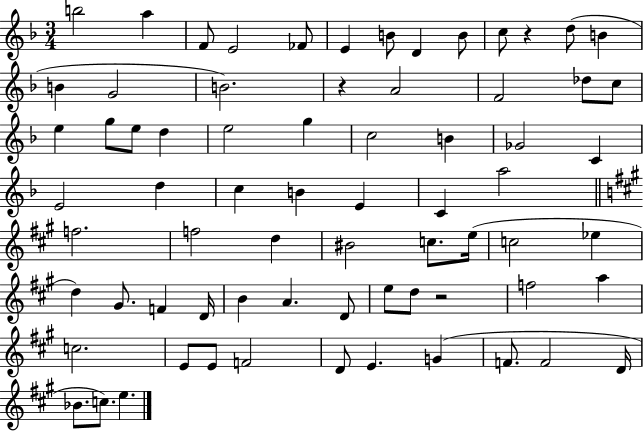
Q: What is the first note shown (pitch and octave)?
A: B5